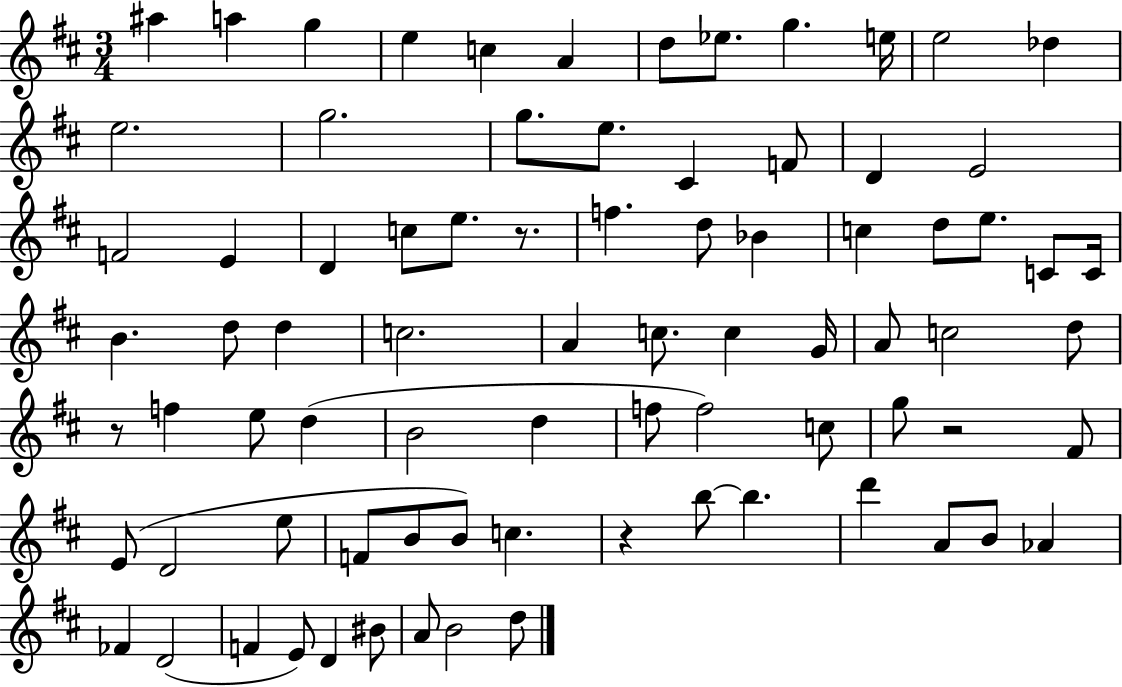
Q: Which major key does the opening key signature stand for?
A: D major